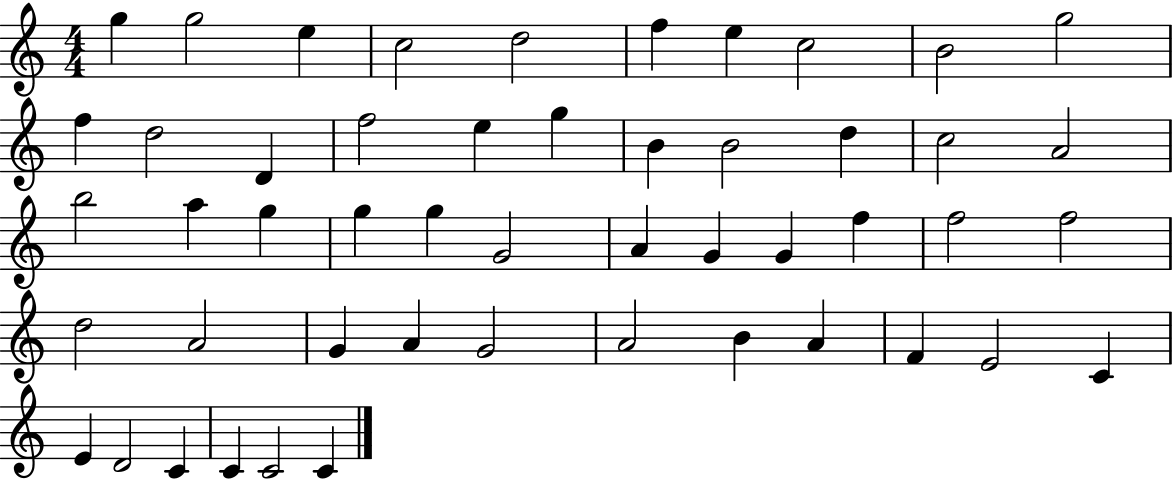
{
  \clef treble
  \numericTimeSignature
  \time 4/4
  \key c \major
  g''4 g''2 e''4 | c''2 d''2 | f''4 e''4 c''2 | b'2 g''2 | \break f''4 d''2 d'4 | f''2 e''4 g''4 | b'4 b'2 d''4 | c''2 a'2 | \break b''2 a''4 g''4 | g''4 g''4 g'2 | a'4 g'4 g'4 f''4 | f''2 f''2 | \break d''2 a'2 | g'4 a'4 g'2 | a'2 b'4 a'4 | f'4 e'2 c'4 | \break e'4 d'2 c'4 | c'4 c'2 c'4 | \bar "|."
}